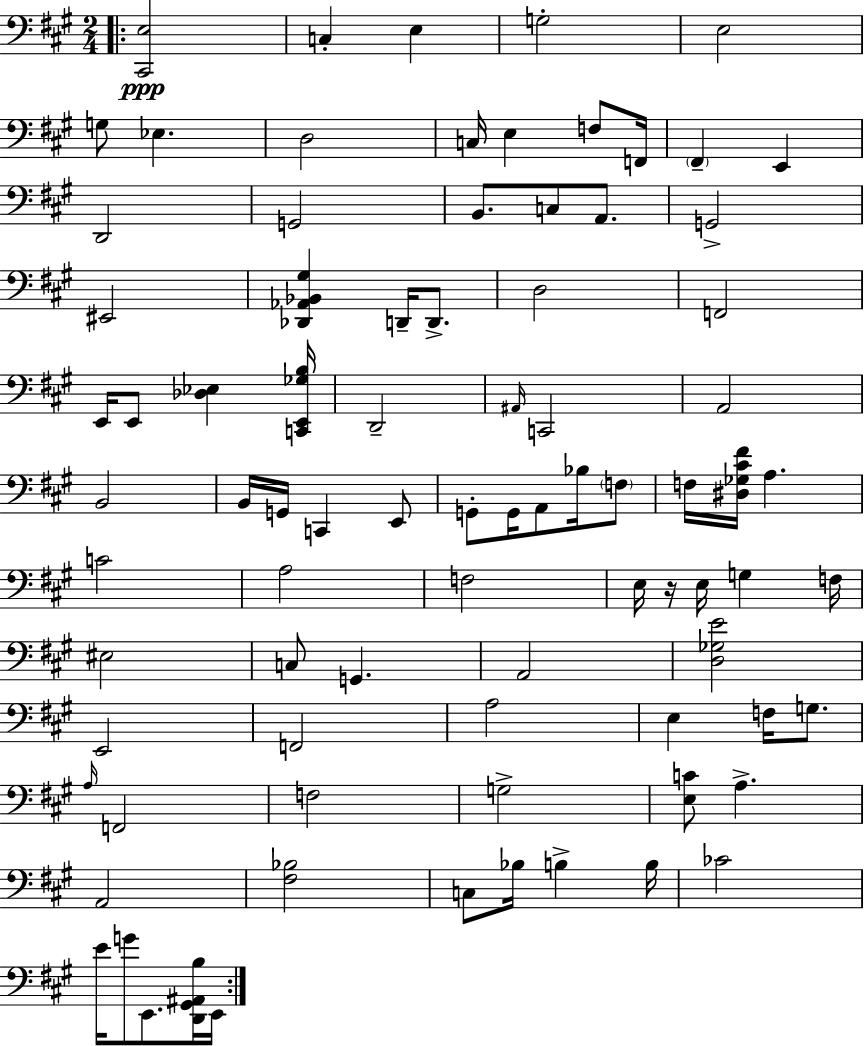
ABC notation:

X:1
T:
M:2/4
L:1/8
K:A clef=bass
|: !ppp![C,,E,]4 | .=C,2 E,2 | .=G,4 | E,4 |
=G, _E,3 | D,4 | =C,/2 E,2 =F, =F,,/2 | !tenuto!F,,2 E,,2 |
D,,4 | =G,,4 | B,,3/2 =C, A,,3/2 | !accent!=G,,4 |
^E,,4 | [_D,,_A,,_B,,G,]2 !tenuto!=D,,/2 !accent!=D,,3/2 | D,4 | =F,,4 |
E,,/2 E,, [_D,_E,]2 [=C,,=E,,_G,B,]/2 | !tenuto!D,,4 | {^A,,/2} =C,,4 | A,,4 |
B,,4 | B,,/2 =G,,/2 =C,,2 E,, | .=G,, =G,,/2 A,, _B,/2 =F, | =F,/2 [^D,_G,C^F]/2 A,3 |
=C4 | A,4 | =F,4 | E,/2 z/2 E,/2 =G,2 =F,/2 |
^E,4 | =C, =G,,3 | A,,4 | [D,_G,E]4 |
E,,4 | =F,,4 | A,4 | E,2 =F,/2 =G,3/2 |
{A,/2} =F,,4 | =F,4 | !accent!=G,4 | [E,=C] !accent!A,3 |
A,,4 | [F,_B,]4 | =C, _B,/2 !accent!=B,2 =B,/2 | _C4 |
E/2 =G E,,3/2 [D,,^G,,^A,,B,]/2 E,,/2 :|